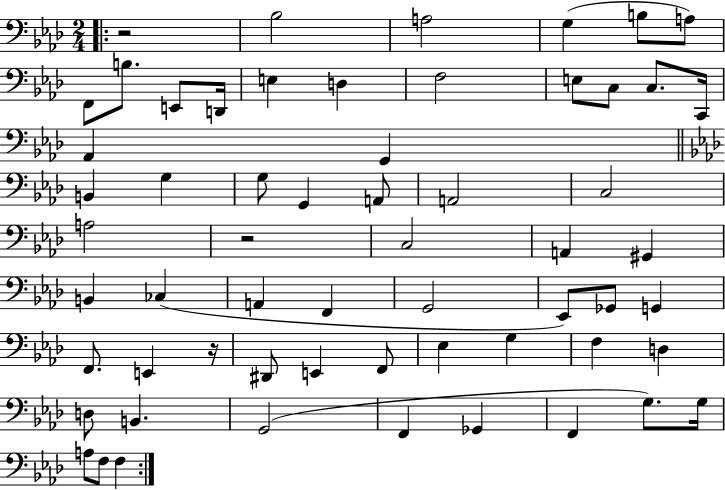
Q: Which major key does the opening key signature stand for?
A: Ab major